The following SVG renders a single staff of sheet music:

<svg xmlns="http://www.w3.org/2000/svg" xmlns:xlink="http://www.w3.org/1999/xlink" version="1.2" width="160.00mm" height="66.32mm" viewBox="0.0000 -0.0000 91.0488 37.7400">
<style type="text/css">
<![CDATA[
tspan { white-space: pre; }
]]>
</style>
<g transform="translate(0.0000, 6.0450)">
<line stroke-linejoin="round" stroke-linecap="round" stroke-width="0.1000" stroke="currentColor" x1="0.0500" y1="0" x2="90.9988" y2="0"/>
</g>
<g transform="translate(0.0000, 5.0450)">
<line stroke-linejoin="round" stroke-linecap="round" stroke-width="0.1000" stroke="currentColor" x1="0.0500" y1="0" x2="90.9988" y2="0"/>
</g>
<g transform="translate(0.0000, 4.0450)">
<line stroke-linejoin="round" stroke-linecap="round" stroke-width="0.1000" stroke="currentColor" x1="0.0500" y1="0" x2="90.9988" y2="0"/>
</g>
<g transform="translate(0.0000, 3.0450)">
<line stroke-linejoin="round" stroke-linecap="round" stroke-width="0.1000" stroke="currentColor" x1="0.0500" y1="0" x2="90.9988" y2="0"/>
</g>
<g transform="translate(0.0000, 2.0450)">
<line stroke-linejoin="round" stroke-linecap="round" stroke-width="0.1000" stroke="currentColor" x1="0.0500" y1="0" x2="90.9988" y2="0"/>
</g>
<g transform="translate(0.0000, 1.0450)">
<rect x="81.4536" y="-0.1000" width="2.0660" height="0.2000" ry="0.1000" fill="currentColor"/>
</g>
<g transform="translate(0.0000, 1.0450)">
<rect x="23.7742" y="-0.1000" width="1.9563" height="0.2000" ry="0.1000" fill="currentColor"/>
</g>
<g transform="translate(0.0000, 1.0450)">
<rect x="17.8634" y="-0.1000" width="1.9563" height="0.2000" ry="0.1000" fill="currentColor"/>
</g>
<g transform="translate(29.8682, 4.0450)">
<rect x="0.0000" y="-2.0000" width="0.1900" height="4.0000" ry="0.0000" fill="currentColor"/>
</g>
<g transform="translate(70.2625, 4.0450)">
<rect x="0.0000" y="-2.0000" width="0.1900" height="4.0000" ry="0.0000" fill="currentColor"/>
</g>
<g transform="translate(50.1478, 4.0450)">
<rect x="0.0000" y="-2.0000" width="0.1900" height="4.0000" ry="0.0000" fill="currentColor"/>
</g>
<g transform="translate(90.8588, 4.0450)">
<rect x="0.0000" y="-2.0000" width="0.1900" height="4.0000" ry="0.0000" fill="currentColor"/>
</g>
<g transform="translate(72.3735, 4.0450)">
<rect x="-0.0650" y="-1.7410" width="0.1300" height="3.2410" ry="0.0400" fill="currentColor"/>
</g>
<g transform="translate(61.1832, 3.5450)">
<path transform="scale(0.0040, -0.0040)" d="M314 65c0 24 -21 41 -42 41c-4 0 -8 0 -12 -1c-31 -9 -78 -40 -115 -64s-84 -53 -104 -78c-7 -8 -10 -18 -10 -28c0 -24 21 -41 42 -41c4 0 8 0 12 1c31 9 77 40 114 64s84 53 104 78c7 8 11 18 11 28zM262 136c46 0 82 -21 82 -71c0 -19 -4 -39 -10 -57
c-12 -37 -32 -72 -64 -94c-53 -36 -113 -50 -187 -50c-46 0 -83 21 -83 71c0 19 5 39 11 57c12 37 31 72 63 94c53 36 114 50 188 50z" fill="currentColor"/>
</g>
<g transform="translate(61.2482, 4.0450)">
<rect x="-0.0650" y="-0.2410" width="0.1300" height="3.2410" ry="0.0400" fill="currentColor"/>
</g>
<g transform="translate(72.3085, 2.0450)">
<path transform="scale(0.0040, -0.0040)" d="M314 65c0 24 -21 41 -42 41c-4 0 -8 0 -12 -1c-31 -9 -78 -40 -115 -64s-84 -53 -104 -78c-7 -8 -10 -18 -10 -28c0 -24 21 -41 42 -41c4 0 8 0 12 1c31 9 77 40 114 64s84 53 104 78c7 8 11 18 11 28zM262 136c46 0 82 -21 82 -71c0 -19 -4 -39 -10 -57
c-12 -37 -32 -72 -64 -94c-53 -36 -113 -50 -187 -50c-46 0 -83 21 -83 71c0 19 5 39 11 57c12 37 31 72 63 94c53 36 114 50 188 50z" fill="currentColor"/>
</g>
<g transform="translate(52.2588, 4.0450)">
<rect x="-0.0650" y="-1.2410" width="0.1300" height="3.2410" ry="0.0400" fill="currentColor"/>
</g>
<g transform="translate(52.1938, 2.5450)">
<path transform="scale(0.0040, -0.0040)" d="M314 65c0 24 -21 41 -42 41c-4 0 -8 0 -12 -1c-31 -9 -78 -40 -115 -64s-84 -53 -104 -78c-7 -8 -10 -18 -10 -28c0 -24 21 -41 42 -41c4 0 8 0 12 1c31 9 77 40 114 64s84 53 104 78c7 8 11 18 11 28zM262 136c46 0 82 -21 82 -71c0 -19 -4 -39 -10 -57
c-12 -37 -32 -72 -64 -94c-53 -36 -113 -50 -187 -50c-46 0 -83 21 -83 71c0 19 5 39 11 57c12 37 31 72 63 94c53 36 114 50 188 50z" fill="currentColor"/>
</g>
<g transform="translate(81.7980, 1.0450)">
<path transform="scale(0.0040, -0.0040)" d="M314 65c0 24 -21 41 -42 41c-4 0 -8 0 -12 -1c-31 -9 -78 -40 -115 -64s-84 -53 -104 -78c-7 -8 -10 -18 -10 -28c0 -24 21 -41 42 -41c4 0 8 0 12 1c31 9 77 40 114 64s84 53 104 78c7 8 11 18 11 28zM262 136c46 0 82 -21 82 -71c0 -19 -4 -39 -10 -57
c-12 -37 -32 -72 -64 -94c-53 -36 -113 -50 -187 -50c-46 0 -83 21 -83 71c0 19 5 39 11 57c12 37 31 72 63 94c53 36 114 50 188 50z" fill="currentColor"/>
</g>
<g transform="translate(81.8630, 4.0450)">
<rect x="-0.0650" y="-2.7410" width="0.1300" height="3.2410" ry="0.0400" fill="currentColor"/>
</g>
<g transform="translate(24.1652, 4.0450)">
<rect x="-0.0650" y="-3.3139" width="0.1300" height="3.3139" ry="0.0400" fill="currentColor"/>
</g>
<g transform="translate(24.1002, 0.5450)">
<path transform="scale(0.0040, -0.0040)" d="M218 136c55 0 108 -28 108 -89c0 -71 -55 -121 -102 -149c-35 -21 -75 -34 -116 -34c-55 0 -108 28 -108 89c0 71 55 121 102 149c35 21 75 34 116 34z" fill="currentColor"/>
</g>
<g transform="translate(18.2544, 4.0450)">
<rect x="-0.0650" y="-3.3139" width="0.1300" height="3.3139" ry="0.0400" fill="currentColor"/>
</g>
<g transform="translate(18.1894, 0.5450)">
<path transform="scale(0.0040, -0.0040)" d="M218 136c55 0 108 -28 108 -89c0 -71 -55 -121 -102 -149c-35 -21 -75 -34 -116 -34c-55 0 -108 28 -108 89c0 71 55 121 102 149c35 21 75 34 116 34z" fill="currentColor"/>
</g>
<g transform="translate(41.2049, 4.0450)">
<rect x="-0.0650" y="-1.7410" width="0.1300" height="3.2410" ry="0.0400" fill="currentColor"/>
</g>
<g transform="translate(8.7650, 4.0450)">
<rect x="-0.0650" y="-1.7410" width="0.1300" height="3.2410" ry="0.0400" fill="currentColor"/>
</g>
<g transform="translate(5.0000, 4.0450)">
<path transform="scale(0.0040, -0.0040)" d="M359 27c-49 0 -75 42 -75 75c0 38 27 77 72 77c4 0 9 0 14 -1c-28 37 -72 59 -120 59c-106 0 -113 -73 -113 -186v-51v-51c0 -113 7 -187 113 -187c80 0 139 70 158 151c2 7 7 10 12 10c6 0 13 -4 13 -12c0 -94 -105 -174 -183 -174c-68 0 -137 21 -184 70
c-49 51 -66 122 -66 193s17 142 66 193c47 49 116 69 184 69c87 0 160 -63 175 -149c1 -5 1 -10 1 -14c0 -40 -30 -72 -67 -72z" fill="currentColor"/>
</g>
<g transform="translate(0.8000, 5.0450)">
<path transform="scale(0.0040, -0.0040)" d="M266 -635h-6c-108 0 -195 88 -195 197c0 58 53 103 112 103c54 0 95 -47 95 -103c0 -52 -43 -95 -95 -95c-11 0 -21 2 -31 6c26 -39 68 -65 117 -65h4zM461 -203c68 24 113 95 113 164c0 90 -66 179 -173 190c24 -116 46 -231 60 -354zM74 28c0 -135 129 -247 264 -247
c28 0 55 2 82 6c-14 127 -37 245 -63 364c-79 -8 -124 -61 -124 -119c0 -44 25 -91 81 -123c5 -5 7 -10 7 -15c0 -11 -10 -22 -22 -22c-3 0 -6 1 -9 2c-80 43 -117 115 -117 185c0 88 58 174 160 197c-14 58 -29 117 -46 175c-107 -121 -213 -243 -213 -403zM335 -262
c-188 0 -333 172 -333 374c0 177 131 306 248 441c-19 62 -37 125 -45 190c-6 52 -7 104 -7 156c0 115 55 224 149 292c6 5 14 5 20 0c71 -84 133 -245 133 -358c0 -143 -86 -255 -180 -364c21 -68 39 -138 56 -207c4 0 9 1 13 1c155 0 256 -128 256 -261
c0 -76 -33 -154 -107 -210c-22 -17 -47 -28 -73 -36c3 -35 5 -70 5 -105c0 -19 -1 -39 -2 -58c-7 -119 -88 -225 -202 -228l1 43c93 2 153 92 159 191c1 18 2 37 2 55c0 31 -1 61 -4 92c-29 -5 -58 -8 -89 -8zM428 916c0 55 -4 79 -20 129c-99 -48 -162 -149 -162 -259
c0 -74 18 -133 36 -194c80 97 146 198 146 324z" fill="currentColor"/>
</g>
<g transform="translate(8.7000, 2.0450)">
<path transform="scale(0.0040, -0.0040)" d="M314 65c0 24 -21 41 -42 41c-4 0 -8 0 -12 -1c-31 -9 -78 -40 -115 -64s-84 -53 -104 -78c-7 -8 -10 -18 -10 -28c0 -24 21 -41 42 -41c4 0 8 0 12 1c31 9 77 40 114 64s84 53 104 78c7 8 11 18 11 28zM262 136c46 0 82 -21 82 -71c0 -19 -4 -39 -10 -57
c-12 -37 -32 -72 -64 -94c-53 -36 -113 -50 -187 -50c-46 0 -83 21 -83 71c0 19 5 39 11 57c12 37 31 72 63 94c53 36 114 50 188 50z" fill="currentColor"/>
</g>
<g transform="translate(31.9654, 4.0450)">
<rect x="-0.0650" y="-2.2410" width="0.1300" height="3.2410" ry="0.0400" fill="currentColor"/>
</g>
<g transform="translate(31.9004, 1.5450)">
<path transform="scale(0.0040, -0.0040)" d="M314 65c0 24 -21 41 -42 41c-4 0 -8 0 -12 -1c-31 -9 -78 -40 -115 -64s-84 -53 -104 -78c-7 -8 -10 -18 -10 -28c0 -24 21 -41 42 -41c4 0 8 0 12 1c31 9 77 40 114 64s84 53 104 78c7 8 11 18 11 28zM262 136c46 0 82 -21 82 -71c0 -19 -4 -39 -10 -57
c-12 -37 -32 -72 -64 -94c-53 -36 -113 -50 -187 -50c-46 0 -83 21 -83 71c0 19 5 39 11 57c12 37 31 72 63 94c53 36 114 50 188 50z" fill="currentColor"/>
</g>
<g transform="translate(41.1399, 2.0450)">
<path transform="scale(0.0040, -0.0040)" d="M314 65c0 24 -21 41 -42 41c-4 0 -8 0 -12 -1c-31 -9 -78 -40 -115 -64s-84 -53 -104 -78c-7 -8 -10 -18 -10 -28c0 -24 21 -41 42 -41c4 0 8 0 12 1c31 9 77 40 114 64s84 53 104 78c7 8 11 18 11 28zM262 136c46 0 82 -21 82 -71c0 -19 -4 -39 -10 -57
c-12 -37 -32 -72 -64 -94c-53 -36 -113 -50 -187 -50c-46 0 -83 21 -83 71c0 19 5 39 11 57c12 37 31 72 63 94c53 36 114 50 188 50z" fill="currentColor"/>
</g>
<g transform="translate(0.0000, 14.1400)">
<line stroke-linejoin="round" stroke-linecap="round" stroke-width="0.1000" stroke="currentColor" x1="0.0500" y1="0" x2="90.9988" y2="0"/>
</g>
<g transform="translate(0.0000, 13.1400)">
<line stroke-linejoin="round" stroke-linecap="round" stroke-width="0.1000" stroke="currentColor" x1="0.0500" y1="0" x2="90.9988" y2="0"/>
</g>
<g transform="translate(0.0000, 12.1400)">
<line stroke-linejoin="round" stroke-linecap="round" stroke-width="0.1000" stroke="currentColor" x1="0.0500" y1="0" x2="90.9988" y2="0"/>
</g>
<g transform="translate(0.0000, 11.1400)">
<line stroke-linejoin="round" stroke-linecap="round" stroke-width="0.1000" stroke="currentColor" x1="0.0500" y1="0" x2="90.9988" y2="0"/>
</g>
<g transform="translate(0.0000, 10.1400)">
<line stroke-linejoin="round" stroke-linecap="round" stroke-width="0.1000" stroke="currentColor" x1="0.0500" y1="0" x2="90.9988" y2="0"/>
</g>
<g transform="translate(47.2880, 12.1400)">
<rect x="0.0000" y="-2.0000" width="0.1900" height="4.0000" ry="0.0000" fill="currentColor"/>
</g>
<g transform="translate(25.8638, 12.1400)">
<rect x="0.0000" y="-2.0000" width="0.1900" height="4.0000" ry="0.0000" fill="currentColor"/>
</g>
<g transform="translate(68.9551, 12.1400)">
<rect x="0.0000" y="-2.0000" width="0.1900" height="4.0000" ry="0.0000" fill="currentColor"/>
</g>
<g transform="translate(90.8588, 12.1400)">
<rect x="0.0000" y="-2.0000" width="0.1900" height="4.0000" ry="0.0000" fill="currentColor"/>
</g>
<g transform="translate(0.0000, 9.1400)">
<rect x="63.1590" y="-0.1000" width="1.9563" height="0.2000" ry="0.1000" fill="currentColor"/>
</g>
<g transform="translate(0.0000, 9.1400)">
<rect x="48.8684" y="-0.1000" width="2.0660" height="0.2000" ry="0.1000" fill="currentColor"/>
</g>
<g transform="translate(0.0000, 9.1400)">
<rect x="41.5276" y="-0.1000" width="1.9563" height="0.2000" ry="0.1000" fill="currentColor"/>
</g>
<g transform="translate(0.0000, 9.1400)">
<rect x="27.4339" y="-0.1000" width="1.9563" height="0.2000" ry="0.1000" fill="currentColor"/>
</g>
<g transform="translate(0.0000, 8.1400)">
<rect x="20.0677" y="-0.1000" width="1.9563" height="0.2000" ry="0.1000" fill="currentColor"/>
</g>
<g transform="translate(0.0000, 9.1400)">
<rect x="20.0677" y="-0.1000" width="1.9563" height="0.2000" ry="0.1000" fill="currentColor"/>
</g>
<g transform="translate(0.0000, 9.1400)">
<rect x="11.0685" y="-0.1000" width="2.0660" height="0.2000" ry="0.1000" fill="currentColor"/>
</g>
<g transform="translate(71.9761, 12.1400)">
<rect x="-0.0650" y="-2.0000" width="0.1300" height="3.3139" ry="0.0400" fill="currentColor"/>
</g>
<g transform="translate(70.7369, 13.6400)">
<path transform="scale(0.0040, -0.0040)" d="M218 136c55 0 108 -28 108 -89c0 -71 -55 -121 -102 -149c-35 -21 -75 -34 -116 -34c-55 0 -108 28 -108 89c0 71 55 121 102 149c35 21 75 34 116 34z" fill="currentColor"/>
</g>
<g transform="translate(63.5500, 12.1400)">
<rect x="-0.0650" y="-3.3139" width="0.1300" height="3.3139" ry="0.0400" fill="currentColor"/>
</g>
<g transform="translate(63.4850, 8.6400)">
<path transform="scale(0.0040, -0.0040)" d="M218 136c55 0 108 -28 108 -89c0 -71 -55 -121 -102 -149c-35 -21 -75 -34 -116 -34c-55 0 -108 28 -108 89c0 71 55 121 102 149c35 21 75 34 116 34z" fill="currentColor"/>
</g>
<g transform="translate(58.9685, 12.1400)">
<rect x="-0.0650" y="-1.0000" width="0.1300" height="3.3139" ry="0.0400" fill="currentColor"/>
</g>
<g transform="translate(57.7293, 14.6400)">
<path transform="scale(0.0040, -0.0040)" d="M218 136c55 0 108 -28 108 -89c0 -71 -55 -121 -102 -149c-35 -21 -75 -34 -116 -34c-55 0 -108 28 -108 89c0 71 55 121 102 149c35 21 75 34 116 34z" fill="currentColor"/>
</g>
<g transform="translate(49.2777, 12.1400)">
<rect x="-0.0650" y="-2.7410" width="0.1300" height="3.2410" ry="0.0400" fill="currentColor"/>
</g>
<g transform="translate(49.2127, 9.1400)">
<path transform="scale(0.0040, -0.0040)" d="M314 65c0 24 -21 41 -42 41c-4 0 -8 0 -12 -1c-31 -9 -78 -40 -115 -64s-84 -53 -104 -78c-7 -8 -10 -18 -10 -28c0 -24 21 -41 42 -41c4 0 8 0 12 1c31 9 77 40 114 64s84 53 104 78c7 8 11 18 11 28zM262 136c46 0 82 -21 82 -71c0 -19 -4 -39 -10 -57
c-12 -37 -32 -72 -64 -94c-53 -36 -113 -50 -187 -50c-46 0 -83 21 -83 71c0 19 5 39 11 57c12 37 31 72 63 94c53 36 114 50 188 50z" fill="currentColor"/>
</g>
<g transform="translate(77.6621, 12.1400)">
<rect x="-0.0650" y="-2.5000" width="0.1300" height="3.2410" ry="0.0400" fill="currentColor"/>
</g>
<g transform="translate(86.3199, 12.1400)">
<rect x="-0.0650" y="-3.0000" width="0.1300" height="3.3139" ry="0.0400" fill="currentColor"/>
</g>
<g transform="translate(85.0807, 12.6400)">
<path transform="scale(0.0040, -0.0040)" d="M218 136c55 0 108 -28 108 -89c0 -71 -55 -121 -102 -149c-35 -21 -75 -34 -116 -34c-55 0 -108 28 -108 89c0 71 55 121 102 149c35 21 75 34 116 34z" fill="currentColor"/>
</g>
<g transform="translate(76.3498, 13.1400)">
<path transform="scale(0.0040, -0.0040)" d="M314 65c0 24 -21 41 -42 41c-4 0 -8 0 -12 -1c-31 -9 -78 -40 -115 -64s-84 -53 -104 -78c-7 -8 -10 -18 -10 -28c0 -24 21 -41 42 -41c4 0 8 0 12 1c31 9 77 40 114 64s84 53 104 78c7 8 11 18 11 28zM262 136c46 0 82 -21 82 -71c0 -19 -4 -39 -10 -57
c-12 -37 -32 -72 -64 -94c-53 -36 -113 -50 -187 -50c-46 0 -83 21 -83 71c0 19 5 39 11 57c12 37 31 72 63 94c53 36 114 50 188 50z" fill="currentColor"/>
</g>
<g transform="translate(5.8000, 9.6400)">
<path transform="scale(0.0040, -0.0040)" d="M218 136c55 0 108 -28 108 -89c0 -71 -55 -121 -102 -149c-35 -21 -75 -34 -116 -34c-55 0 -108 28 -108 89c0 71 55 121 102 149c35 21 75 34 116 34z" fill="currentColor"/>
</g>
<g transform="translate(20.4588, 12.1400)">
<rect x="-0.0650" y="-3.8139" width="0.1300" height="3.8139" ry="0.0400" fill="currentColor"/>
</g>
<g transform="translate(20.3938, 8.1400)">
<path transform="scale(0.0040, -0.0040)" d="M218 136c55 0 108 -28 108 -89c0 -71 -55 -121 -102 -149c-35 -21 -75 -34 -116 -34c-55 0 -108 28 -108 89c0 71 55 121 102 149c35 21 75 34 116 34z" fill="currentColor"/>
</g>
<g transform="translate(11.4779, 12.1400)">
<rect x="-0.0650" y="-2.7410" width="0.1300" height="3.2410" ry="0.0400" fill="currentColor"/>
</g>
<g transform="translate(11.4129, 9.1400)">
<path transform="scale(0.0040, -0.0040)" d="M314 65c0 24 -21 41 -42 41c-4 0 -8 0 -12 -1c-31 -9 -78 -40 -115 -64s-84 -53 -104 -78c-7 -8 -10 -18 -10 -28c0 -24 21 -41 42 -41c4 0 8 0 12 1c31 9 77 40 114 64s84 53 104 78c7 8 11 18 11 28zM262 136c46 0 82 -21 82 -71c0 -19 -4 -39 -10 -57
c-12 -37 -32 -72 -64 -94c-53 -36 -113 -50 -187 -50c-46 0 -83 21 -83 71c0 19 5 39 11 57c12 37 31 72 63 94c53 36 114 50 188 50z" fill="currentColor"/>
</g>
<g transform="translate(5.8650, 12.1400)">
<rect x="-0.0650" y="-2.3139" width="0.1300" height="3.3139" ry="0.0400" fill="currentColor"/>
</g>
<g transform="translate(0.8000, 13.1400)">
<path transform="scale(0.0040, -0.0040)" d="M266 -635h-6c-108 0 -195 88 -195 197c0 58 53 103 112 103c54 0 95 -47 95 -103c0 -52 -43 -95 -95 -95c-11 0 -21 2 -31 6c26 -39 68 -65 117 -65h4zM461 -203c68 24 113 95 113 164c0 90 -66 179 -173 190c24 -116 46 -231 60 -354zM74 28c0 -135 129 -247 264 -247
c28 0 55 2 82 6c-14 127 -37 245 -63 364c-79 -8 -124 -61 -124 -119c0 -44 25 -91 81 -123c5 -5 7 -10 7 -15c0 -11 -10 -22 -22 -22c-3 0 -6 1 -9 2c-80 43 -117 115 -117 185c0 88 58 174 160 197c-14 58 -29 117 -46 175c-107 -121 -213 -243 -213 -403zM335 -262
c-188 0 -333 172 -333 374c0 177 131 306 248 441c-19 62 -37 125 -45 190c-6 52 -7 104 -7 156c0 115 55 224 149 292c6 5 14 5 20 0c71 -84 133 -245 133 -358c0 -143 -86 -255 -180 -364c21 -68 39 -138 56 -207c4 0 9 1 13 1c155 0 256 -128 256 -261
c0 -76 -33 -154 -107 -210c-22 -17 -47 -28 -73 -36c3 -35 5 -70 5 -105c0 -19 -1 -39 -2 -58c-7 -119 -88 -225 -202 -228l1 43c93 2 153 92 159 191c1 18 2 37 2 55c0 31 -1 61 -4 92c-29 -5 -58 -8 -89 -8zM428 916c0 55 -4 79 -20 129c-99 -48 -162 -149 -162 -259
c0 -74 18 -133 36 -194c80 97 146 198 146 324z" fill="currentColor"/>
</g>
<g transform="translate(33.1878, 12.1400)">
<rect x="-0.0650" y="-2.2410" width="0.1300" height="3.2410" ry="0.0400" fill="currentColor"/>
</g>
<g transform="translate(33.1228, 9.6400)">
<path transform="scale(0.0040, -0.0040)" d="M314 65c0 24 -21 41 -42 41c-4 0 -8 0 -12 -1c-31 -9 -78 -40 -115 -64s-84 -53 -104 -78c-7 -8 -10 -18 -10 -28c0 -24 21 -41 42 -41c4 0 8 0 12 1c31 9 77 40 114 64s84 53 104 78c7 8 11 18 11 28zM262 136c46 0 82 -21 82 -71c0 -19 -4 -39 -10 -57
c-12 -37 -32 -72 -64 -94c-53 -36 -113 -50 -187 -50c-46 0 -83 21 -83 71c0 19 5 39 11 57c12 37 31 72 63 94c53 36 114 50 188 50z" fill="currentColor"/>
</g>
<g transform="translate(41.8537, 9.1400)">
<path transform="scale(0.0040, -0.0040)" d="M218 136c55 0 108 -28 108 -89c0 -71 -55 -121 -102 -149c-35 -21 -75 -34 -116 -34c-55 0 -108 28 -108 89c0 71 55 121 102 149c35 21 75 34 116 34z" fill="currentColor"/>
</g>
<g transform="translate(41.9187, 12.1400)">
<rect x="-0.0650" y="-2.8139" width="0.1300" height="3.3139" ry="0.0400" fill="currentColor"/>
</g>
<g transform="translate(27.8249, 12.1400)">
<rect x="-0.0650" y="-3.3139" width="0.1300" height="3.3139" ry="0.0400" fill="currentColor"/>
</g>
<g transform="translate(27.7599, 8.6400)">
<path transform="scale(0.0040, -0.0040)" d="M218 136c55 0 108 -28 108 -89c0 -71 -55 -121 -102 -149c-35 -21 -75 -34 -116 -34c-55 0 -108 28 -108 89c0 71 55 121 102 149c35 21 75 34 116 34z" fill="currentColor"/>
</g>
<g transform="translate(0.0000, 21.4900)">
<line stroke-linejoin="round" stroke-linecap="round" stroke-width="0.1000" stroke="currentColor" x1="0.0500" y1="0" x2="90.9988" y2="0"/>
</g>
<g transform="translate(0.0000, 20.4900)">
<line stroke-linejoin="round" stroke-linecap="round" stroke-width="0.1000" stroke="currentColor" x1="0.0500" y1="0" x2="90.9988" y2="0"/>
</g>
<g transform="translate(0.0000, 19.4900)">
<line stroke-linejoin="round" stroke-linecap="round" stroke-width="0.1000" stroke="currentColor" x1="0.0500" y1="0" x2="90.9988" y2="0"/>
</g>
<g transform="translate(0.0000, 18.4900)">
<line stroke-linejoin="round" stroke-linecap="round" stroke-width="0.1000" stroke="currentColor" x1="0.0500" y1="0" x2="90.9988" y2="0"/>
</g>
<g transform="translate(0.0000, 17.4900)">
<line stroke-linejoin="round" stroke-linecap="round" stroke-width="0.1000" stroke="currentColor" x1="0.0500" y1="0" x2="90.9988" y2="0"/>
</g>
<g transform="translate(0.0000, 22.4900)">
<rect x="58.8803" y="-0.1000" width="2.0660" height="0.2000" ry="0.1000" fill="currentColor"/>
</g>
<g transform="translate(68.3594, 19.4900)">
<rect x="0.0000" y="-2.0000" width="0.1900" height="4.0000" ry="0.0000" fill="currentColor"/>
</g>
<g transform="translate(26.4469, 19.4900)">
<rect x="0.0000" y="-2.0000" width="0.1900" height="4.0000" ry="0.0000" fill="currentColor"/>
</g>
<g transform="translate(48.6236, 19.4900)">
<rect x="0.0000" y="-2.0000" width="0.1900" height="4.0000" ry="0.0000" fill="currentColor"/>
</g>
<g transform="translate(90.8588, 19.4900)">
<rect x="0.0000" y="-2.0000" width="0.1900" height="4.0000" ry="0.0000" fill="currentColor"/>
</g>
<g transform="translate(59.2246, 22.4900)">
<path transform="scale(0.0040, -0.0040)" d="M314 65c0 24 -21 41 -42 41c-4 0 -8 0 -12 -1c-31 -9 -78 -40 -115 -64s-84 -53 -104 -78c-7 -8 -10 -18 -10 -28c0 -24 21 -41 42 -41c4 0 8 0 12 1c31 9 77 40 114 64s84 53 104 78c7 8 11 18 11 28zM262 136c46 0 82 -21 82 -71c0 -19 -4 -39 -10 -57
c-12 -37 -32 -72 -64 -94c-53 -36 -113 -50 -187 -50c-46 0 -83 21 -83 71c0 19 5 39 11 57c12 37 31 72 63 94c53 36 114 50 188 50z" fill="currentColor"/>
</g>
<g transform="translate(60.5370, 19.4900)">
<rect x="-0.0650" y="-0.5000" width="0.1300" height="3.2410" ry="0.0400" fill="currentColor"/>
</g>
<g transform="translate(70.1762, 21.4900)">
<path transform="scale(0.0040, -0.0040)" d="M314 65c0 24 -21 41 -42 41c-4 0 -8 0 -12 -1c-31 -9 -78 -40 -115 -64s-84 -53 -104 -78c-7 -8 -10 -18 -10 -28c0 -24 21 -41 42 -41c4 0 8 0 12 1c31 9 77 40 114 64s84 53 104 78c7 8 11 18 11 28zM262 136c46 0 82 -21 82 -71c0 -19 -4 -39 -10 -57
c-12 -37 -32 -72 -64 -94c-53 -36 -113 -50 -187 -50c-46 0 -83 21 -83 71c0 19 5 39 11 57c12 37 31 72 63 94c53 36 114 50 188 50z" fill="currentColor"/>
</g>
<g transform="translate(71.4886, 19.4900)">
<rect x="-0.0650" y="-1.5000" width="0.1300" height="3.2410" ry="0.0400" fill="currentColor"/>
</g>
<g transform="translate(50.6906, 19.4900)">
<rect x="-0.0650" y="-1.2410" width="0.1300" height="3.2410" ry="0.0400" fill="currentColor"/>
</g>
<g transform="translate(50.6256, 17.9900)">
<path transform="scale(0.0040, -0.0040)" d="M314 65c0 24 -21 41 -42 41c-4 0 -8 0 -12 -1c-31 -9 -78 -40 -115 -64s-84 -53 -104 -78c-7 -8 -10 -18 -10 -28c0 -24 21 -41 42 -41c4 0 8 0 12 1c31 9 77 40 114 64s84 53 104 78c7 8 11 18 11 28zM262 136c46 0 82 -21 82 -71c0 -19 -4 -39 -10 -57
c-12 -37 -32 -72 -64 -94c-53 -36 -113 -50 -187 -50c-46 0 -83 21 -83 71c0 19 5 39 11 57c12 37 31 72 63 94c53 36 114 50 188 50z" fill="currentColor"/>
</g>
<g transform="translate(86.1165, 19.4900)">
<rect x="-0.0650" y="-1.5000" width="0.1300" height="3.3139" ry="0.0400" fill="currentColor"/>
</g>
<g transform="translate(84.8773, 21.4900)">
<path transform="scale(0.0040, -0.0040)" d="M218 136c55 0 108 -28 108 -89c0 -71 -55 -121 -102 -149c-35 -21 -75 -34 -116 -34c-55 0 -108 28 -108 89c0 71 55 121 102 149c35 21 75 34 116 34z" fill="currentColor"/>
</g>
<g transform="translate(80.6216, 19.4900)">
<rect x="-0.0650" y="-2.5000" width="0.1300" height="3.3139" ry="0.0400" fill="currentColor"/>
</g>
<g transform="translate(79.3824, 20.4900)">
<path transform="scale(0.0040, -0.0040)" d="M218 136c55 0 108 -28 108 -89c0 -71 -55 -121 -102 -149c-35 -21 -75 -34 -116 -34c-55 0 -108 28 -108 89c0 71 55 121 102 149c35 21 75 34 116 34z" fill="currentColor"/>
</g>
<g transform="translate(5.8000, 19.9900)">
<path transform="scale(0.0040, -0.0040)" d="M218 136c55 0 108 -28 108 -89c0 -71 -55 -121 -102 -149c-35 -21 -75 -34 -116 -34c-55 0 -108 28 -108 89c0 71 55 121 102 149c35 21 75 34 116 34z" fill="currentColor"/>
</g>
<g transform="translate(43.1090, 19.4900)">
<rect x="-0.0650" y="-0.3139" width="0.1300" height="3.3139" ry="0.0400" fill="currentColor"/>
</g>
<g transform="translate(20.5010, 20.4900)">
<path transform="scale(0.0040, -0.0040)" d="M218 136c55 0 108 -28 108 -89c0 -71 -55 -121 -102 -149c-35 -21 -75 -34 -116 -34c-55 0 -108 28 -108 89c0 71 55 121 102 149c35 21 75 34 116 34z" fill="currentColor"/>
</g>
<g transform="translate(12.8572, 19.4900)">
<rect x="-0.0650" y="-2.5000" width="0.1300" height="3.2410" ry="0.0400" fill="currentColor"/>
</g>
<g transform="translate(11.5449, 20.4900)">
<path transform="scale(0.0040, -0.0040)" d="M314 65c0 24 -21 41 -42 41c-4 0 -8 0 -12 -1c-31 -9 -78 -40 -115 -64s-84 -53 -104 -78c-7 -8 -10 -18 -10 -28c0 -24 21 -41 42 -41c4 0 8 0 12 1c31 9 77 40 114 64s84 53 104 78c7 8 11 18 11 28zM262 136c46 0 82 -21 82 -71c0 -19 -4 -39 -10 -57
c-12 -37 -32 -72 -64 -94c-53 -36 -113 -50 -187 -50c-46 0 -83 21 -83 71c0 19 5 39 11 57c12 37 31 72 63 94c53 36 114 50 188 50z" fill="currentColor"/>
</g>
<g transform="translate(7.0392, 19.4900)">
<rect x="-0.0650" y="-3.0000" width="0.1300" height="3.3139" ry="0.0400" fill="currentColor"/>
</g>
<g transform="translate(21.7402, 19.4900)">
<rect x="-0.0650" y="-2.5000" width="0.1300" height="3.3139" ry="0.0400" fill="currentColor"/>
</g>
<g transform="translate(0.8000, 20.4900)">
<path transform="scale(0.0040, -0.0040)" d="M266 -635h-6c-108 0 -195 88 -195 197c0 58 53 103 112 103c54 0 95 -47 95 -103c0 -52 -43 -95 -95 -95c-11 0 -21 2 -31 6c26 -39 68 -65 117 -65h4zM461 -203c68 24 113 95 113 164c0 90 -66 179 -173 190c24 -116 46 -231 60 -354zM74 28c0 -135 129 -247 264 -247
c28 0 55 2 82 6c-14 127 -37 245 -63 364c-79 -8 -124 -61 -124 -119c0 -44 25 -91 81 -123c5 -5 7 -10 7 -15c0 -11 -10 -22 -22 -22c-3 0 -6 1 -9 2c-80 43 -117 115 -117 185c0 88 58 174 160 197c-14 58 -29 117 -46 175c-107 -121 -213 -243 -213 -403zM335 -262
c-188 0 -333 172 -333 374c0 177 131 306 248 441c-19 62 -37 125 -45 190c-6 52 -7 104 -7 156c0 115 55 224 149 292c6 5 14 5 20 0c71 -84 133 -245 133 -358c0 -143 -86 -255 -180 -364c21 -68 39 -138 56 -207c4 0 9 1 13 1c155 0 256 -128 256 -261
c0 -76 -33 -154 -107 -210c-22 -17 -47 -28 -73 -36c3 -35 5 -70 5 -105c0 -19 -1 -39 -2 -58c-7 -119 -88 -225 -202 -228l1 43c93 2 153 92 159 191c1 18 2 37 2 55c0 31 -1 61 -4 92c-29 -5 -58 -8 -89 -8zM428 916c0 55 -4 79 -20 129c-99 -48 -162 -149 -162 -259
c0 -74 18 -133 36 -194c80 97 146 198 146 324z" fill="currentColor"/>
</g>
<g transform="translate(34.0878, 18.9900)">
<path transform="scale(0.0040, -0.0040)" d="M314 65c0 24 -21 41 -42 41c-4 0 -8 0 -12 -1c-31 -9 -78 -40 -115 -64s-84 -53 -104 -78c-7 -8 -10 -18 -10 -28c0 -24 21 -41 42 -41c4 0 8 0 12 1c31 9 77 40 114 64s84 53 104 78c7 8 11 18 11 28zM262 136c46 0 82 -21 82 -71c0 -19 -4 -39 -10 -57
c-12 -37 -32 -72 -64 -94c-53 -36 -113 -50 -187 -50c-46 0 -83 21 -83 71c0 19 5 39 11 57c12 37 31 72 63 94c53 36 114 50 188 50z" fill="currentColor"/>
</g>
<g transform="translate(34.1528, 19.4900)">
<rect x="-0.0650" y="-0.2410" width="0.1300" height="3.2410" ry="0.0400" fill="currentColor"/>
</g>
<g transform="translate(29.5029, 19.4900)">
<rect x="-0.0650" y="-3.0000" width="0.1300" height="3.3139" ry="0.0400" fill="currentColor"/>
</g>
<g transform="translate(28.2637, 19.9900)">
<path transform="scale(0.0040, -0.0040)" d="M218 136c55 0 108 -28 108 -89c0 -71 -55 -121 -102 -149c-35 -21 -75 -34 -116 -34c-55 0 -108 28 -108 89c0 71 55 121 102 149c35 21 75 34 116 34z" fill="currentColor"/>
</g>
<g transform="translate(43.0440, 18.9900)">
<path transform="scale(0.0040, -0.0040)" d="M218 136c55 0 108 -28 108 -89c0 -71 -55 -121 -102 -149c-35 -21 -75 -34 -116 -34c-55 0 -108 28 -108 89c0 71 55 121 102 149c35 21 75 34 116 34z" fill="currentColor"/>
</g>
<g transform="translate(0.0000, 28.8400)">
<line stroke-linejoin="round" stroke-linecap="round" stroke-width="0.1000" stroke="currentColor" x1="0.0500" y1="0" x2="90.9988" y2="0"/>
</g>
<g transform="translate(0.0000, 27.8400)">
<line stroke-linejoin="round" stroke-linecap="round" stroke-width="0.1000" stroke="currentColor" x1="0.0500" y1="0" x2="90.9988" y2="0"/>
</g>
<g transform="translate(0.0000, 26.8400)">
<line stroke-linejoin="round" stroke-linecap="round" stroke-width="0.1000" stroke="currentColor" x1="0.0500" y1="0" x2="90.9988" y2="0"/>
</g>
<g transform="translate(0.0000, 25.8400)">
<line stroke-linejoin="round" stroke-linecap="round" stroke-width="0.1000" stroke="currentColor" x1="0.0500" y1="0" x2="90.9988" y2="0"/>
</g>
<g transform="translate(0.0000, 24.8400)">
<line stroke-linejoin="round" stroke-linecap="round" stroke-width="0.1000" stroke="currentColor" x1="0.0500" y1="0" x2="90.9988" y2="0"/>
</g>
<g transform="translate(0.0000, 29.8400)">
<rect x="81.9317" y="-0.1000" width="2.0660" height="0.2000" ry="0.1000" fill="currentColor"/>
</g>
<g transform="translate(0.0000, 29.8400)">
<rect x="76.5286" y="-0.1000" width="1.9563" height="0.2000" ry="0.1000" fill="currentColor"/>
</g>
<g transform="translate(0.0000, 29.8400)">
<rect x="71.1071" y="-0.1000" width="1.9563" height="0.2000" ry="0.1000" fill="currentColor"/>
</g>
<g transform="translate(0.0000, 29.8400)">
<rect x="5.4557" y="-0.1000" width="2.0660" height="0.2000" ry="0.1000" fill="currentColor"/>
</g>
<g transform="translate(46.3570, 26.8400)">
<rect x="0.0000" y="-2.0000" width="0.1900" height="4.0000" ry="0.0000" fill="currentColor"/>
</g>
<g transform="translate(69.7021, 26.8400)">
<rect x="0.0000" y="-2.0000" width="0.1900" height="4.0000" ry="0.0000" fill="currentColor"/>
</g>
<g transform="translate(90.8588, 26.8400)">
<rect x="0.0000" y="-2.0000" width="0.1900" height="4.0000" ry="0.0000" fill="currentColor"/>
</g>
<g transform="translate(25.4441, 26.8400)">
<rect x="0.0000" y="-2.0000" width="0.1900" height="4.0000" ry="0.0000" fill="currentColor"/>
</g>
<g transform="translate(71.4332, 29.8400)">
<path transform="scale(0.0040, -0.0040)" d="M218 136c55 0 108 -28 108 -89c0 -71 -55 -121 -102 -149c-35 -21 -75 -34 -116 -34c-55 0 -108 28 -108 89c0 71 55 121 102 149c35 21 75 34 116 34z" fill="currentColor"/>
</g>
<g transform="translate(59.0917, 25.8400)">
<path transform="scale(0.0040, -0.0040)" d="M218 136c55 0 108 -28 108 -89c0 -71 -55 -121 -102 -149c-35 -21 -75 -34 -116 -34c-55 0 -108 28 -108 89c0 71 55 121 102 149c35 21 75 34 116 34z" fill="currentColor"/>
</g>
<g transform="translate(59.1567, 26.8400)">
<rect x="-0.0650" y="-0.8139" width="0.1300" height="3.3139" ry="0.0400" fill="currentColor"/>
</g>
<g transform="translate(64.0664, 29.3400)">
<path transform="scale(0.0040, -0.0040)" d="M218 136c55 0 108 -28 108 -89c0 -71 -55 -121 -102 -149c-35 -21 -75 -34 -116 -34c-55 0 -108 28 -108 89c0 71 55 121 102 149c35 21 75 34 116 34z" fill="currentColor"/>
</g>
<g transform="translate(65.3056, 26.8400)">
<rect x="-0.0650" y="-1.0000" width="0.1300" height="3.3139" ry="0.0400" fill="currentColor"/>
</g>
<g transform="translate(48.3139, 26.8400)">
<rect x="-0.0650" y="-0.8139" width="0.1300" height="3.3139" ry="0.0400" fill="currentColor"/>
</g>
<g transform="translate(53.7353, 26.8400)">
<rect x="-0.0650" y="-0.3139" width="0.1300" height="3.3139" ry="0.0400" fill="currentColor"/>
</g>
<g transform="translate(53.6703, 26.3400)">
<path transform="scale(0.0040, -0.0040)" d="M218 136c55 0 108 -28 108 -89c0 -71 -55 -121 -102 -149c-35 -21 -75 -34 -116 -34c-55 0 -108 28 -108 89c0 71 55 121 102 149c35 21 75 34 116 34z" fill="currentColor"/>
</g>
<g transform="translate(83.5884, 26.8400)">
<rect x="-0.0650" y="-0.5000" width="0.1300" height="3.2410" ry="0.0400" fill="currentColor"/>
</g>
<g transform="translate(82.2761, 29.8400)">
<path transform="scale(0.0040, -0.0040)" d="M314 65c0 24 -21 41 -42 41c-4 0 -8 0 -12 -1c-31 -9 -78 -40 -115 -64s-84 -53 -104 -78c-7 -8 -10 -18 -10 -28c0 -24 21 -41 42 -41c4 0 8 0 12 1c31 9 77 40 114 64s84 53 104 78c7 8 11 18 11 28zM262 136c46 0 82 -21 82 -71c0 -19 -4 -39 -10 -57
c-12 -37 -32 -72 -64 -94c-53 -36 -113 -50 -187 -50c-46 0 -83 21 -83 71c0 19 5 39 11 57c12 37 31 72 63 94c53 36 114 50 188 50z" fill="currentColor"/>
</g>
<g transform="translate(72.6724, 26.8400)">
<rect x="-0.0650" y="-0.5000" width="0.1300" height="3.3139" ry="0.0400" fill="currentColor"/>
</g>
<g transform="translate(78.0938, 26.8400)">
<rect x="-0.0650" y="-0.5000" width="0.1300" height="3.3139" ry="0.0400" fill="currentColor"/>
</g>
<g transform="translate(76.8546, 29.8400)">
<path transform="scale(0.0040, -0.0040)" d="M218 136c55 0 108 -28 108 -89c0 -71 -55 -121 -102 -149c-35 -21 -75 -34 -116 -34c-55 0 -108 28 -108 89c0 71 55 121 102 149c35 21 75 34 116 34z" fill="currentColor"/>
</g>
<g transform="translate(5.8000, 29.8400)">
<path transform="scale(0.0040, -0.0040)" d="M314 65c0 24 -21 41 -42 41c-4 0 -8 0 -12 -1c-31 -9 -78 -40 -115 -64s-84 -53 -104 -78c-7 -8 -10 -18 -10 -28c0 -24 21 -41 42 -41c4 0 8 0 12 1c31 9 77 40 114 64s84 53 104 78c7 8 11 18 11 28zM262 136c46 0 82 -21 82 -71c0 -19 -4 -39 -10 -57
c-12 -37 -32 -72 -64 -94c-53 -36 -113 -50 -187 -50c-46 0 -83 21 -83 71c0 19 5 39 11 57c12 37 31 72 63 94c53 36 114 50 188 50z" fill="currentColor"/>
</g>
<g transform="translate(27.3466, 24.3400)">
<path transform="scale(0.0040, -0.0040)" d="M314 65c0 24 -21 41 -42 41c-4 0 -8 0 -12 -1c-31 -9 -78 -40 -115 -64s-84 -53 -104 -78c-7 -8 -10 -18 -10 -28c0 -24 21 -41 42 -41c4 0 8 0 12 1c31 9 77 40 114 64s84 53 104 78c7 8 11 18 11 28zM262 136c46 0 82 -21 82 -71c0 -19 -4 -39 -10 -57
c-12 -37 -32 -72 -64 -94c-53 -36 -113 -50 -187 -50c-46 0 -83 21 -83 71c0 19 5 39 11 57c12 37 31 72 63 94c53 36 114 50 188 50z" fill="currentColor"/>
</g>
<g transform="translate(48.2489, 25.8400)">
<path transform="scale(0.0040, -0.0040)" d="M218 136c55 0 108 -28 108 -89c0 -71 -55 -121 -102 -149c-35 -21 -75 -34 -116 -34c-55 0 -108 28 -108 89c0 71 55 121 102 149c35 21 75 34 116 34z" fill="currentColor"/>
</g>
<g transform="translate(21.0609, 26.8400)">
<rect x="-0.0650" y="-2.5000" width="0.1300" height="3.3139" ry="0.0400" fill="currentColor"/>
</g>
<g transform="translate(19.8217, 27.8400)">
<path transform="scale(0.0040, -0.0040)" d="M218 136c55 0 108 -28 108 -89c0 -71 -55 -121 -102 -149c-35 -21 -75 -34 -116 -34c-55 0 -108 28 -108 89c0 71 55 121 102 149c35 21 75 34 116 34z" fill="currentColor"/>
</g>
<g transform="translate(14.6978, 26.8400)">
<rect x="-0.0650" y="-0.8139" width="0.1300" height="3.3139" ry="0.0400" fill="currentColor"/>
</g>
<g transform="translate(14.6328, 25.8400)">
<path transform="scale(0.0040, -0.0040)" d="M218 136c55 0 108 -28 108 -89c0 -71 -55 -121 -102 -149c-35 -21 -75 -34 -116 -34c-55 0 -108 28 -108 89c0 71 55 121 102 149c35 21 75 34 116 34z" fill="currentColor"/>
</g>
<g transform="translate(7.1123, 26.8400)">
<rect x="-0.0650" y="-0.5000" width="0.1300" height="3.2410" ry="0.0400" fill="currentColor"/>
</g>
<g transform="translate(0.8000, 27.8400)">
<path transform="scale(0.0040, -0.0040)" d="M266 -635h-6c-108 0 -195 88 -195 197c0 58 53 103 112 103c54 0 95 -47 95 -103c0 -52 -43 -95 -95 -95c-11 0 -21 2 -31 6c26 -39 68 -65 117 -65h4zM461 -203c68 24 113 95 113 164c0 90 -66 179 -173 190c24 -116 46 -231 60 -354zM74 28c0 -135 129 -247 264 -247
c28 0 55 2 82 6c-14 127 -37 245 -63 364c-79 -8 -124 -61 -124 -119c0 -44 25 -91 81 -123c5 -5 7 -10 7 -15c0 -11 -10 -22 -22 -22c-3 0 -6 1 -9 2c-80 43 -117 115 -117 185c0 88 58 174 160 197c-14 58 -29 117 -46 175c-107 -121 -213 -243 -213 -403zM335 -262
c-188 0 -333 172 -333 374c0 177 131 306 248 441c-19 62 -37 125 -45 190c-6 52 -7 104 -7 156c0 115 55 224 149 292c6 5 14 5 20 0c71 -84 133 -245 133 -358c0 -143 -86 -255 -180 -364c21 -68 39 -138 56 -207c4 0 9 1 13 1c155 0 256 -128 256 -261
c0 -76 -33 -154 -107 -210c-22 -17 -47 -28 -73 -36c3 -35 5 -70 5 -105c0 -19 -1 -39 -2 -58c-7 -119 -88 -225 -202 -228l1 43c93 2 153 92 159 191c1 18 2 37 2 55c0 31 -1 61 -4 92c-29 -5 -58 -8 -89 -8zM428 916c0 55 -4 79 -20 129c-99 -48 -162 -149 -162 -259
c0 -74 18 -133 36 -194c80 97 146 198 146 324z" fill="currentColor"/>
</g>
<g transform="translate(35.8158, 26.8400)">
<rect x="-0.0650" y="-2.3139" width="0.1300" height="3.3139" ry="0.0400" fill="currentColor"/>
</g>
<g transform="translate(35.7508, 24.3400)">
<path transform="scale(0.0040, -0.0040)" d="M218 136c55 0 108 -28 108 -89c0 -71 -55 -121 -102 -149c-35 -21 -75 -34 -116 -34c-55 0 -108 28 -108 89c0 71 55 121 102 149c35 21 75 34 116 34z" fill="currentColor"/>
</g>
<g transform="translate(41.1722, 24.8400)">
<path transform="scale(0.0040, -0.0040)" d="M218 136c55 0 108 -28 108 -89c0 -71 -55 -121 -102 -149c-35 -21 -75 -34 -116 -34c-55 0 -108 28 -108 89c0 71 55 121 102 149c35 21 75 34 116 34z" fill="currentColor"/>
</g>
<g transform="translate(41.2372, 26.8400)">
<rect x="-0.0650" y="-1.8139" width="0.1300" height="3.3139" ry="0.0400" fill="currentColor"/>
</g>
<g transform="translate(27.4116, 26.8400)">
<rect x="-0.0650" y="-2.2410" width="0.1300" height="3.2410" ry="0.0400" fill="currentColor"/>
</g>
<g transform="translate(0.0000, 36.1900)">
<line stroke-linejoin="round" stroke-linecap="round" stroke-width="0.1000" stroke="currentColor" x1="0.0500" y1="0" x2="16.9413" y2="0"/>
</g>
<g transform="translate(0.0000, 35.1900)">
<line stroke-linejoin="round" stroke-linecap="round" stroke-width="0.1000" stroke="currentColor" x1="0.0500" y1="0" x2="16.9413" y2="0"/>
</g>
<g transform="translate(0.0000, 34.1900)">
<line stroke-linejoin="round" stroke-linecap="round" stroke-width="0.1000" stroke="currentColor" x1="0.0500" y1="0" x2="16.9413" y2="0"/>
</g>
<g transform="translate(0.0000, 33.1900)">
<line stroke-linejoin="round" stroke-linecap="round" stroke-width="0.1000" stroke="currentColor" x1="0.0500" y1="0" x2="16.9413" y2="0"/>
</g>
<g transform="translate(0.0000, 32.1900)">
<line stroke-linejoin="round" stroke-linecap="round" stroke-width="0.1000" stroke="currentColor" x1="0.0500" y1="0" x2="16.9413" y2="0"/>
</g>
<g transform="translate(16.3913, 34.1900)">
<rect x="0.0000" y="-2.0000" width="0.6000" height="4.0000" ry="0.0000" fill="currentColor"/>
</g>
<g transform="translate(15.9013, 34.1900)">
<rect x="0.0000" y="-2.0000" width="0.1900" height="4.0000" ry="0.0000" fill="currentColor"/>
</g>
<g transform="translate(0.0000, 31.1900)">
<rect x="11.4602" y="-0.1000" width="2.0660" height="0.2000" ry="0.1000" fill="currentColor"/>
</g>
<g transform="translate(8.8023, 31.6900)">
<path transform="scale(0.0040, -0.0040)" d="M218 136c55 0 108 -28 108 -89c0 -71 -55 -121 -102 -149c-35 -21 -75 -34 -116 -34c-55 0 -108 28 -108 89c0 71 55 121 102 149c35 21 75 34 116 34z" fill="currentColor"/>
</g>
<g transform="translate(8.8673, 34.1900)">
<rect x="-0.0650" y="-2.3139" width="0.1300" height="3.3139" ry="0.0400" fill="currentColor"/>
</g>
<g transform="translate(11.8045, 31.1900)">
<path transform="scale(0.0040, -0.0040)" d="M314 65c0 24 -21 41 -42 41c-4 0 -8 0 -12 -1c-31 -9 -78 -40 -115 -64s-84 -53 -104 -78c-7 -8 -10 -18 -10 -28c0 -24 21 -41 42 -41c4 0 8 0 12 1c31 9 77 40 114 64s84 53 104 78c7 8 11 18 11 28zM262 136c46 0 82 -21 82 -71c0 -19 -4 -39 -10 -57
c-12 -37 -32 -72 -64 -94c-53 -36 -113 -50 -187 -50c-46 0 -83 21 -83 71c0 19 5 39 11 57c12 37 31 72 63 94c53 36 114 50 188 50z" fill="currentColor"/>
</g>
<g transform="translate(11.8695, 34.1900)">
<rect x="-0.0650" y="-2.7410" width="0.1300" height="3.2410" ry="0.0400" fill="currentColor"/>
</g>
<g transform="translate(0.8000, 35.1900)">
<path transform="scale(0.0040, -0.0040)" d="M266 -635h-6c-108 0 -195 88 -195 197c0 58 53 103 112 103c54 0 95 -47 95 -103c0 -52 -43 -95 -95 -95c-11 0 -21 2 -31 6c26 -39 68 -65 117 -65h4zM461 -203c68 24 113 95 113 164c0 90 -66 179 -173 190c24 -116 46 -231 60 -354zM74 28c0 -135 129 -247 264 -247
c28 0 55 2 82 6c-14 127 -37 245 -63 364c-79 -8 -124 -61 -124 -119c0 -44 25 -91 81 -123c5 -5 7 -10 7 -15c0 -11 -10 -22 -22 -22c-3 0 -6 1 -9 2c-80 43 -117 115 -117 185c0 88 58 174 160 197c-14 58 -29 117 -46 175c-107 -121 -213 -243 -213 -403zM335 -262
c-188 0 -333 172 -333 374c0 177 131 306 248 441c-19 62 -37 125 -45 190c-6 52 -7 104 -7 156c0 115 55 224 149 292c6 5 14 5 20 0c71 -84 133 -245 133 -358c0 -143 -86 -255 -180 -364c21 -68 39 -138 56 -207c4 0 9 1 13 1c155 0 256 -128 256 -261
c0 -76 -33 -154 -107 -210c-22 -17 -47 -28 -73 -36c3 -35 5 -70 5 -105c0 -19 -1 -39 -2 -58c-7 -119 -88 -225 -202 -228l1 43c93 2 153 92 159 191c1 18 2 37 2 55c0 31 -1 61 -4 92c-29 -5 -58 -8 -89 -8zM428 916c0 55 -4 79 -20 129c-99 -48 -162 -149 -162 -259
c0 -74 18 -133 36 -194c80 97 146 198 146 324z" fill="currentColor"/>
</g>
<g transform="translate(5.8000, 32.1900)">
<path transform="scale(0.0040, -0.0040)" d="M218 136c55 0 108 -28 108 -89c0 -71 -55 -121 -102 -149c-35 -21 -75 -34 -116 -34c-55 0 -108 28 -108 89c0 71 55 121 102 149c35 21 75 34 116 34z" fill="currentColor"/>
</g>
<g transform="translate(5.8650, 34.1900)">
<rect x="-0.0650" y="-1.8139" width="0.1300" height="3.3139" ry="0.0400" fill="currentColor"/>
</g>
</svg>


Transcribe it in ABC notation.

X:1
T:
M:C
L:1/8
K:C
f4 b2 b2 | g4 f4 | e4 c4 | f4 a4 |
g2 a4 c'2 | b2 g4 a2 | a4 D2 b2 | F2 G4 A2 |
A2 G4 G2 | A2 c4 c2 | e4 C4 | E4 G2 E2 |
C4 d2 G2 | g4 g2 f2 | d2 c2 d2 D2 | C2 C2 C4 |
f2 g2 a4 |]